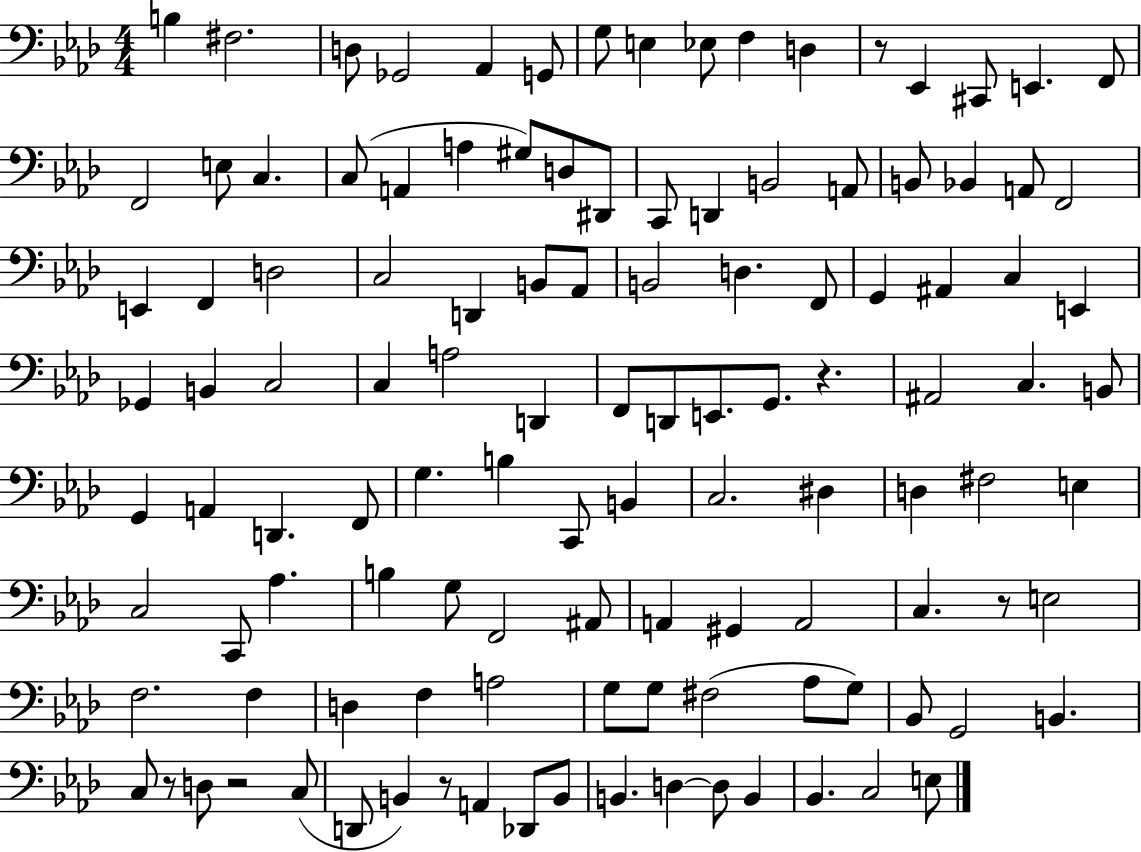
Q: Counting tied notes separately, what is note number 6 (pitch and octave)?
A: G2